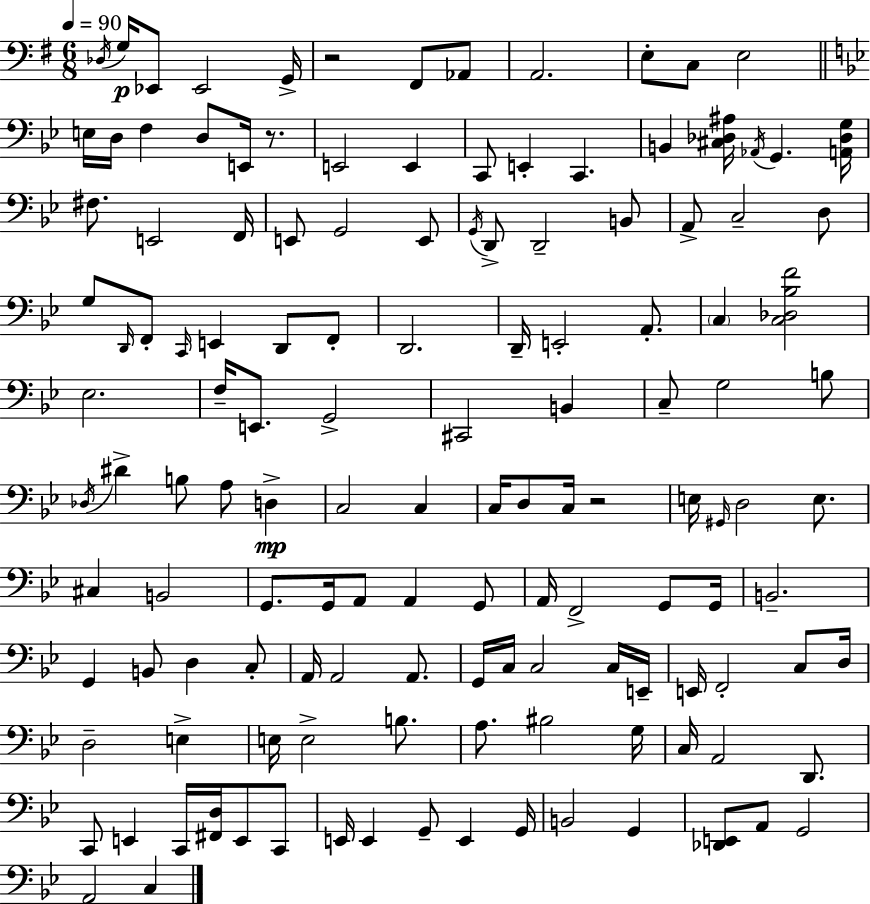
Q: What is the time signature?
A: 6/8